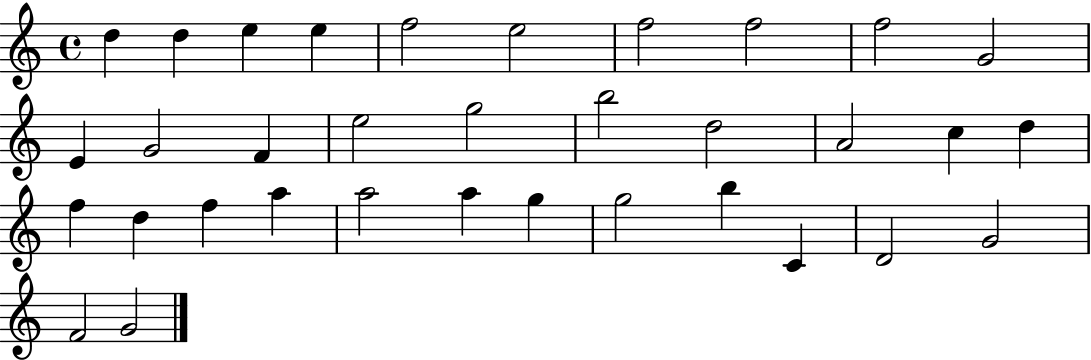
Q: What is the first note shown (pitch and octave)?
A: D5